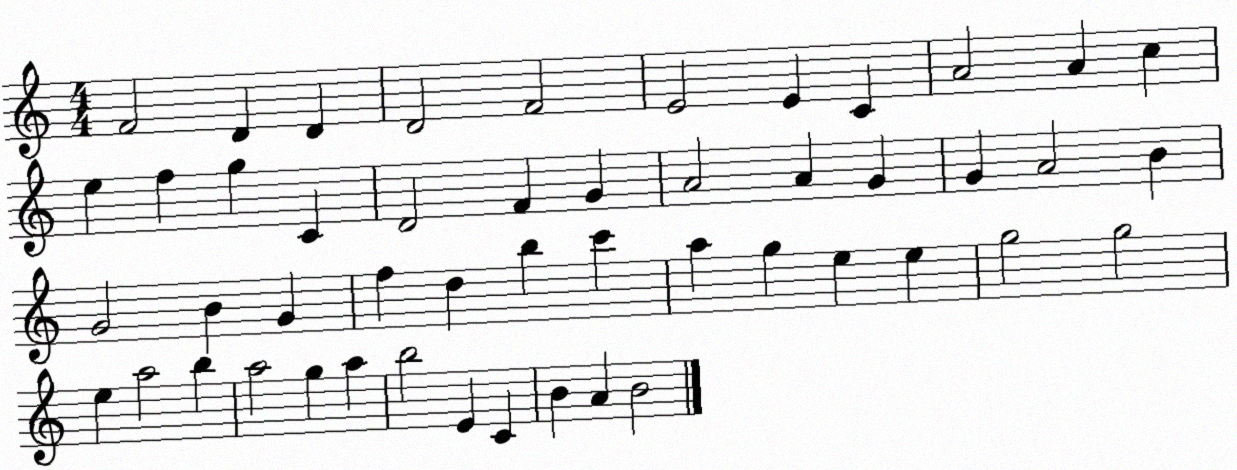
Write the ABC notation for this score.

X:1
T:
M:4/4
L:1/8
K:C
F4 D2 D2 | D4 F4 | E4 E2 C2 | A4 A2 c2 |
e2 f2 g2 C2 | D4 F2 G2 | A4 A2 G2 | G2 A4 B2 |
G4 B2 G2 | f2 d2 b2 c'2 | a2 g2 e2 e2 | g4 g4 |
e2 a4 b2 | a4 g2 a2 | b4 E2 C2 | B2 A2 B4 |]